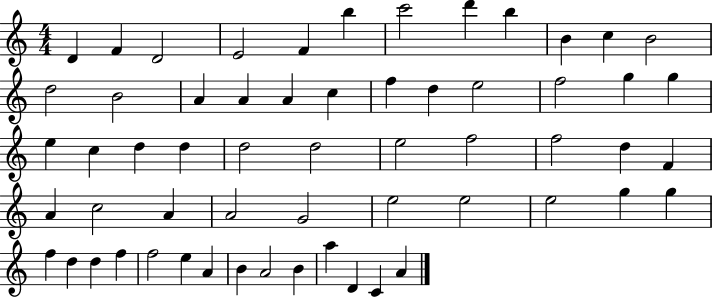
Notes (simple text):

D4/q F4/q D4/h E4/h F4/q B5/q C6/h D6/q B5/q B4/q C5/q B4/h D5/h B4/h A4/q A4/q A4/q C5/q F5/q D5/q E5/h F5/h G5/q G5/q E5/q C5/q D5/q D5/q D5/h D5/h E5/h F5/h F5/h D5/q F4/q A4/q C5/h A4/q A4/h G4/h E5/h E5/h E5/h G5/q G5/q F5/q D5/q D5/q F5/q F5/h E5/q A4/q B4/q A4/h B4/q A5/q D4/q C4/q A4/q